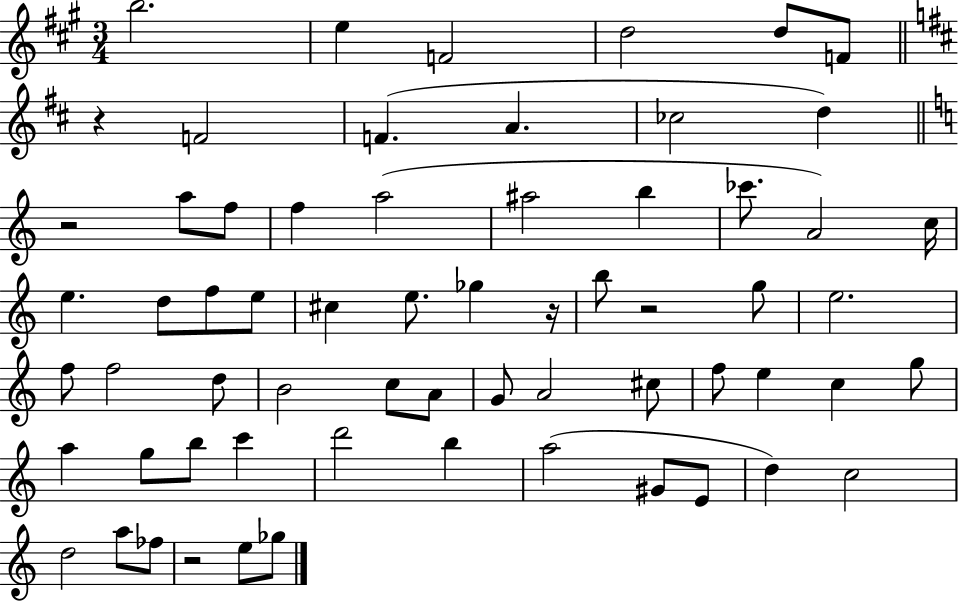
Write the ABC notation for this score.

X:1
T:
M:3/4
L:1/8
K:A
b6 | e2 =F4 | d4 d =F ||
K:D
z2 =F4 | (=F3 A3 | _c4 d2) ||
K:C
z4 a f | f2 (a4 | ^a4 b2 | _c'3/2 A4) =c/2 |
e3 d f e | ^c2 e3/2 _g2 z/2 | b z4 g | e6 |
f f4 d | B4 c A | G A4 ^c | f e2 c2 g |
a2 g b c'2 | d'4 b2 | (a4 ^G E | d2) c4 |
d4 a _f | z4 e _g |]